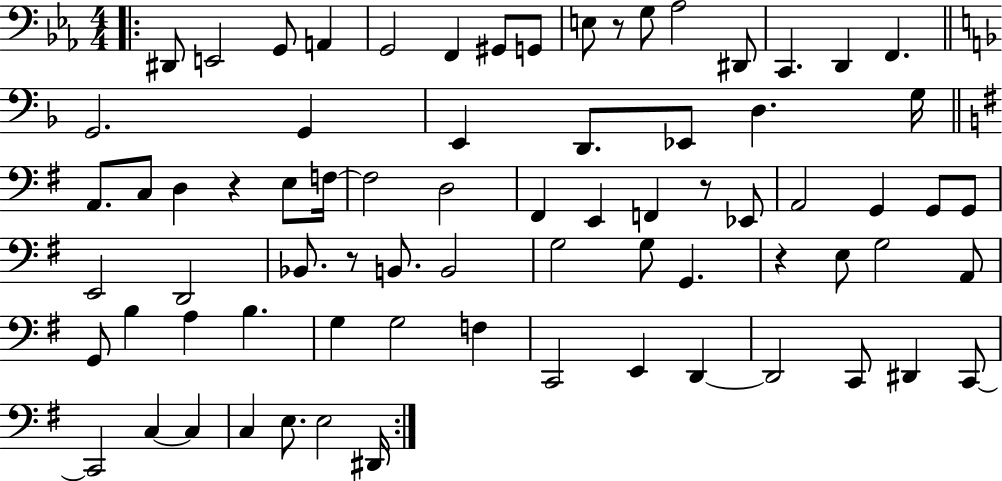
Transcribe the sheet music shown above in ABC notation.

X:1
T:
M:4/4
L:1/8
K:Eb clef=bass
|: ^D,, =E,,4 G,, =A,,2 | G,,4 F,,2 ^G,, =G,, | =E, z G, A,4 ^D,, | C,,3 D,,2 F,,3 ||
K:F clef=bass
G,,6 G,,2 | E,,2 D,,3/2 _E,, D,3 G,/2 ||
K:G clef=bass
A,,3/2 C, D,2 z2 E, =F,/2- | =F,4 D,4 | F,,2 E,,2 =F,,2 z _E,, | A,,4 G,,2 G,, G,, |
E,,4 D,,4 | _B,,3/2 z =B,,3/2 =B,,4 | G,4 G, G,,3 | z2 E, G,4 A,, |
G,, B,2 A,2 B,3 | G,2 G,4 =F,2 | C,,4 E,,2 D,,2- | D,,4 C,, ^D,,2 C,,- |
C,,4 C,2- C,2 | C,2 E,3/2 E,4 ^D,,/2 :|